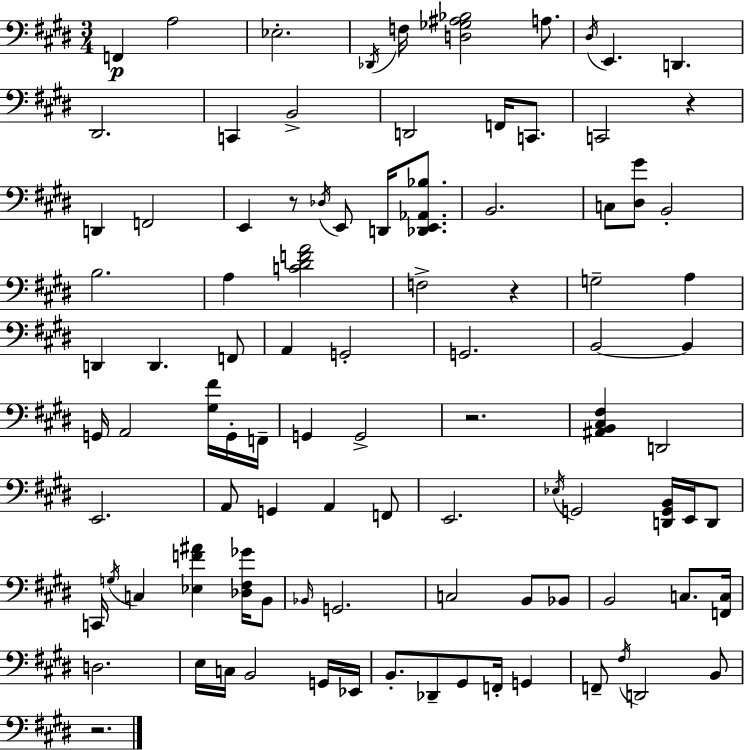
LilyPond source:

{
  \clef bass
  \numericTimeSignature
  \time 3/4
  \key e \major
  f,4\p a2 | ees2.-. | \acciaccatura { des,16 } f16 <d ges ais bes>2 a8. | \acciaccatura { dis16 } e,4. d,4. | \break dis,2. | c,4 b,2-> | d,2 f,16 c,8. | c,2 r4 | \break d,4 f,2 | e,4 r8 \acciaccatura { des16 } e,8 d,16 <des, e, aes, bes>8. | b,2. | c8 <dis gis'>8 b,2-. | \break b2. | a4 <c' dis' f' a'>2 | f2-> r4 | g2-- a4 | \break d,4 d,4. f,8 | a,4 g,2-. | g,2. | b,2~ b,4 | \break g,16 a,2 <gis fis'>16 g,16-. f,16-- | g,4 g,2-> | r2. | <ais, b, cis fis>4 d,2 | \break e,2. | a,8 g,4 a,4 f,8 | e,2. | \acciaccatura { ees16 } g,2 <d, g, b,>16 e,16 d,8 | \break c,16 \acciaccatura { g16 } c4 <ees f' ais'>4 <des fis ges'>16 b,8 | \grace { bes,16 } g,2. | c2 b,8 bes,8 | b,2 c8. <f, c>16 | \break d2. | e16 c16 b,2 g,16 ees,16 | b,8.-. des,8-- gis,8 f,16-. g,4 | f,8-- \acciaccatura { fis16 } d,2 b,8 | \break r2. | \bar "|."
}